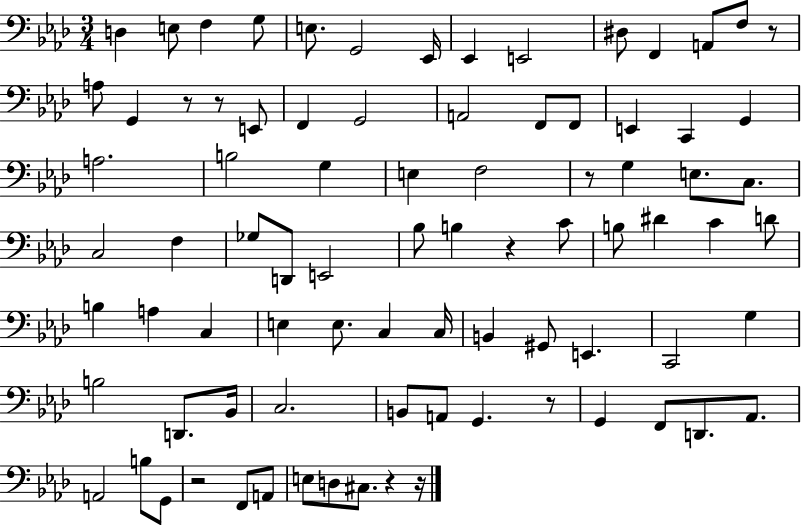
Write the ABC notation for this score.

X:1
T:
M:3/4
L:1/8
K:Ab clef=bass
=D,2 =E, F,2 G, | =E,3/2 G,,4 _E,,/2 | E,,2 =E,,4 | ^D, F,,2 =A,, F, z |
=A, G,,2 z z =E,, | F,,2 G,,4 | =A,,4 F,, F,, | =E,,2 C,,2 G,,2 |
=A,6 | =B,4 G,2 | =E,2 F,4 | z G,2 =E,3/2 C,3/2 |
C,4 F,2 | _G, =D,, =E,,4 | B, =B,2 z2 C | =B, ^D2 C2 =D |
=B,2 =A,2 C,2 | =E,2 =E,3/2 C,2 C,/2 | =B,,2 ^G,, =E,,3 | C,,4 G,2 |
=B,4 =D,,3/2 _B,,/2 | C,6 | =B,, =A,, G,,3 z | G,,2 F,, =D,,3/2 A,,3/2 |
=A,,4 =B, G,, | z4 F,, =A,, | =E, =D, ^C,3/2 z2 z/2 |]